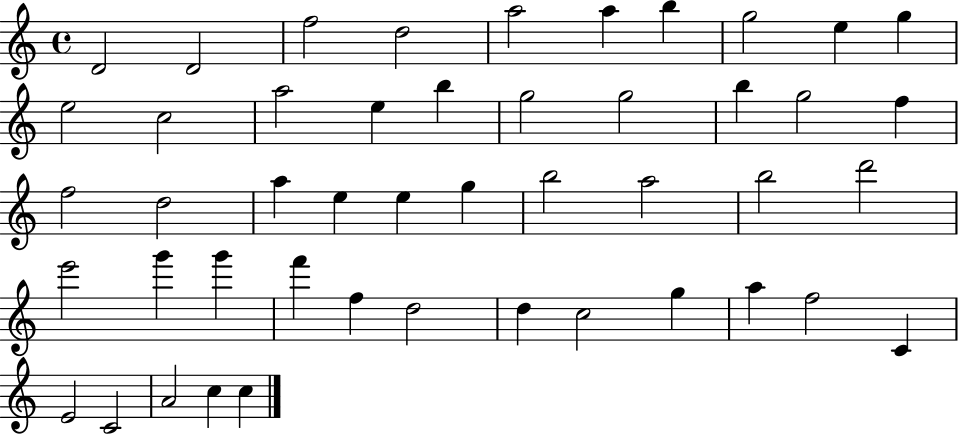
D4/h D4/h F5/h D5/h A5/h A5/q B5/q G5/h E5/q G5/q E5/h C5/h A5/h E5/q B5/q G5/h G5/h B5/q G5/h F5/q F5/h D5/h A5/q E5/q E5/q G5/q B5/h A5/h B5/h D6/h E6/h G6/q G6/q F6/q F5/q D5/h D5/q C5/h G5/q A5/q F5/h C4/q E4/h C4/h A4/h C5/q C5/q